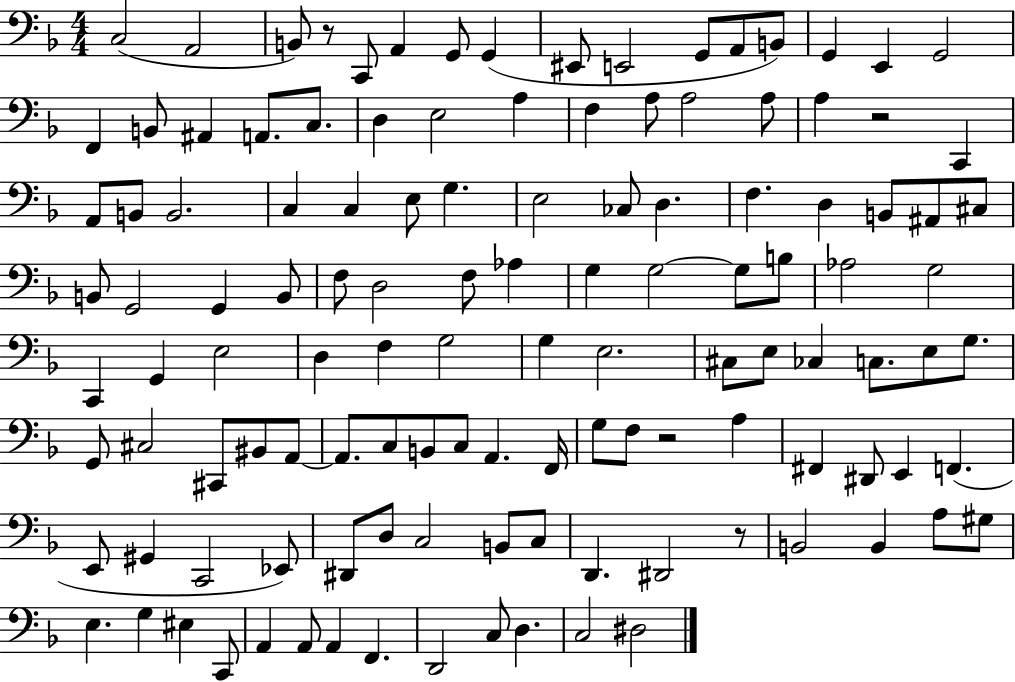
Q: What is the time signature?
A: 4/4